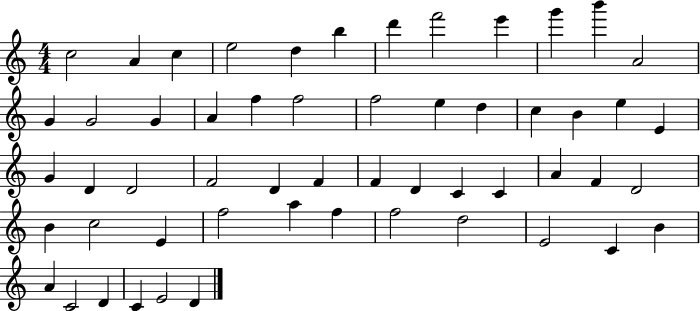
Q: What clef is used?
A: treble